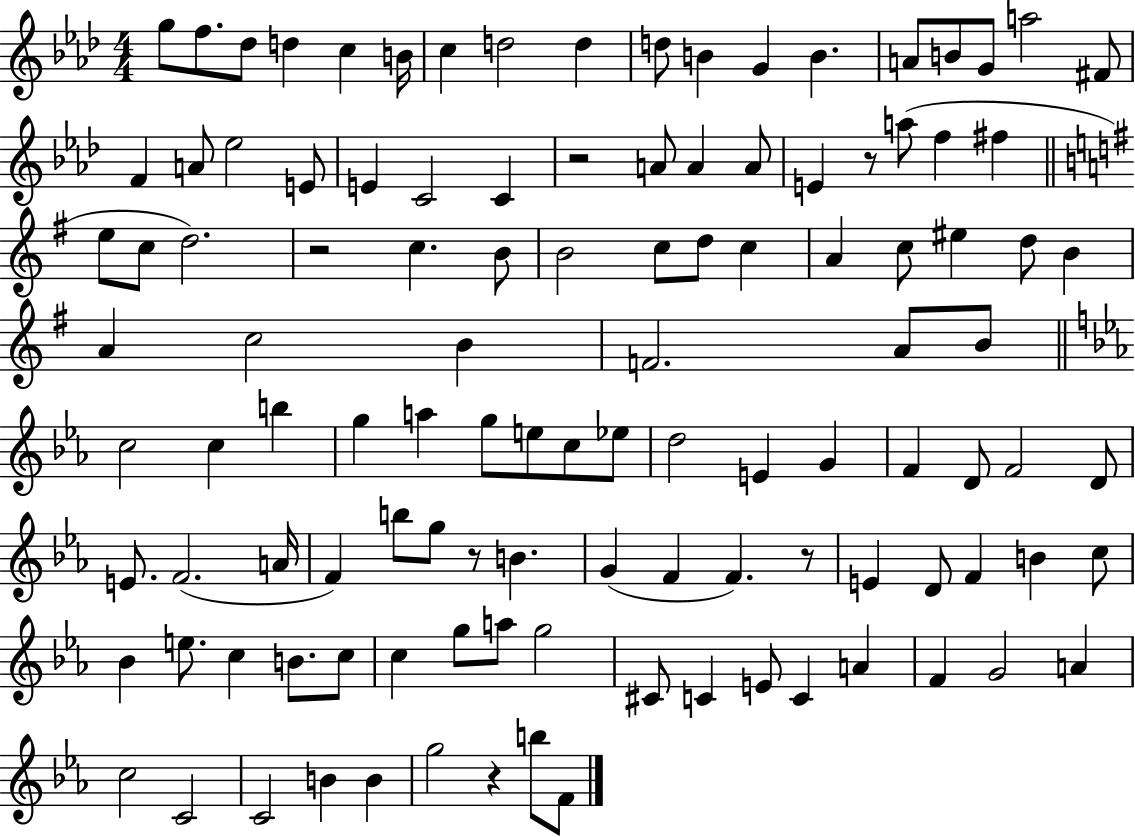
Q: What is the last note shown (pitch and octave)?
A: F4